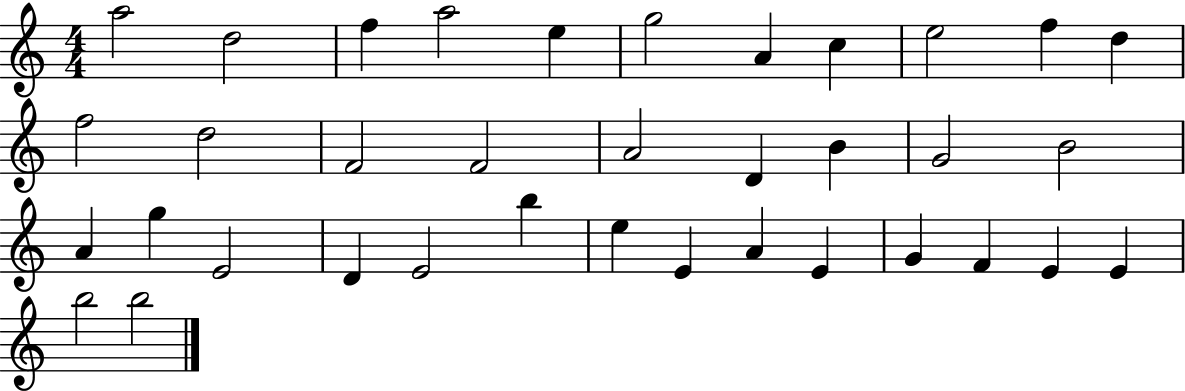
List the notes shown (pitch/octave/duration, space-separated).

A5/h D5/h F5/q A5/h E5/q G5/h A4/q C5/q E5/h F5/q D5/q F5/h D5/h F4/h F4/h A4/h D4/q B4/q G4/h B4/h A4/q G5/q E4/h D4/q E4/h B5/q E5/q E4/q A4/q E4/q G4/q F4/q E4/q E4/q B5/h B5/h